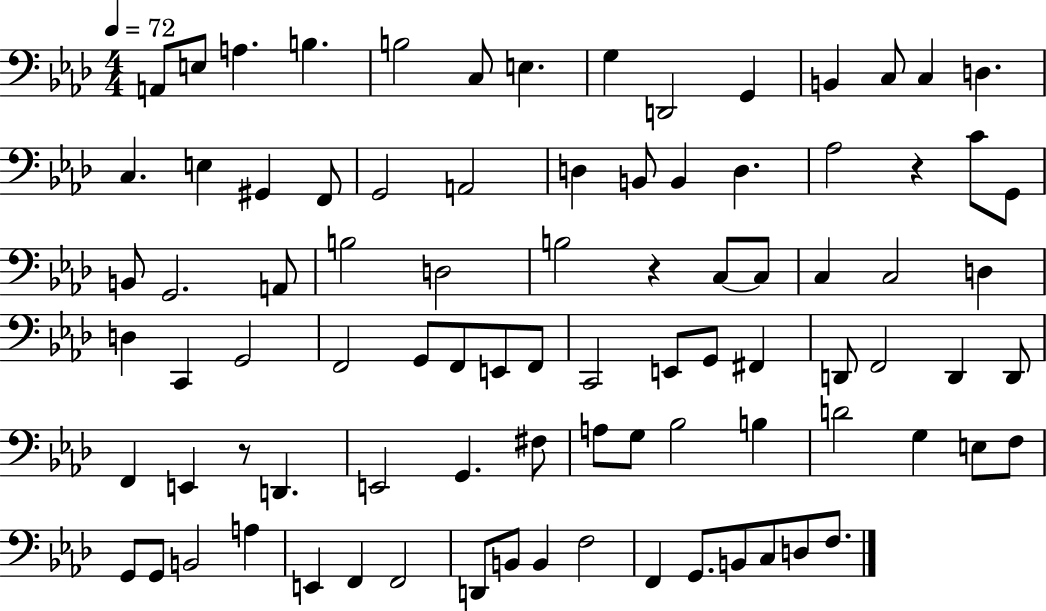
{
  \clef bass
  \numericTimeSignature
  \time 4/4
  \key aes \major
  \tempo 4 = 72
  a,8 e8 a4. b4. | b2 c8 e4. | g4 d,2 g,4 | b,4 c8 c4 d4. | \break c4. e4 gis,4 f,8 | g,2 a,2 | d4 b,8 b,4 d4. | aes2 r4 c'8 g,8 | \break b,8 g,2. a,8 | b2 d2 | b2 r4 c8~ c8 | c4 c2 d4 | \break d4 c,4 g,2 | f,2 g,8 f,8 e,8 f,8 | c,2 e,8 g,8 fis,4 | d,8 f,2 d,4 d,8 | \break f,4 e,4 r8 d,4. | e,2 g,4. fis8 | a8 g8 bes2 b4 | d'2 g4 e8 f8 | \break g,8 g,8 b,2 a4 | e,4 f,4 f,2 | d,8 b,8 b,4 f2 | f,4 g,8. b,8 c8 d8 f8. | \break \bar "|."
}